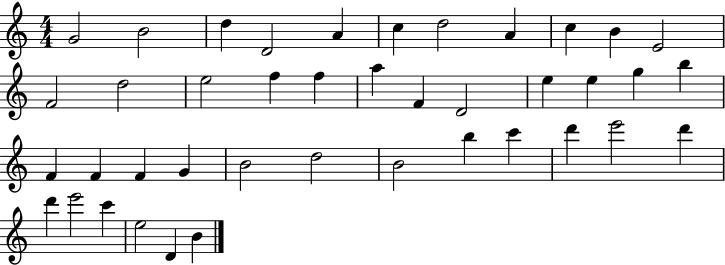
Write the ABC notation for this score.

X:1
T:
M:4/4
L:1/8
K:C
G4 B4 | d2 D4 A2 | c2 d4 A2 | c2 B2 E4 |
F4 d4 | e4 f2 f2 | a2 F2 D4 | e2 e2 g2 b2 |
F2 F2 F2 G2 | B4 d4 | B4 b2 c'2 | d'2 e'4 d'2 |
d'2 e'4 c'2 | e4 D2 B2 |]